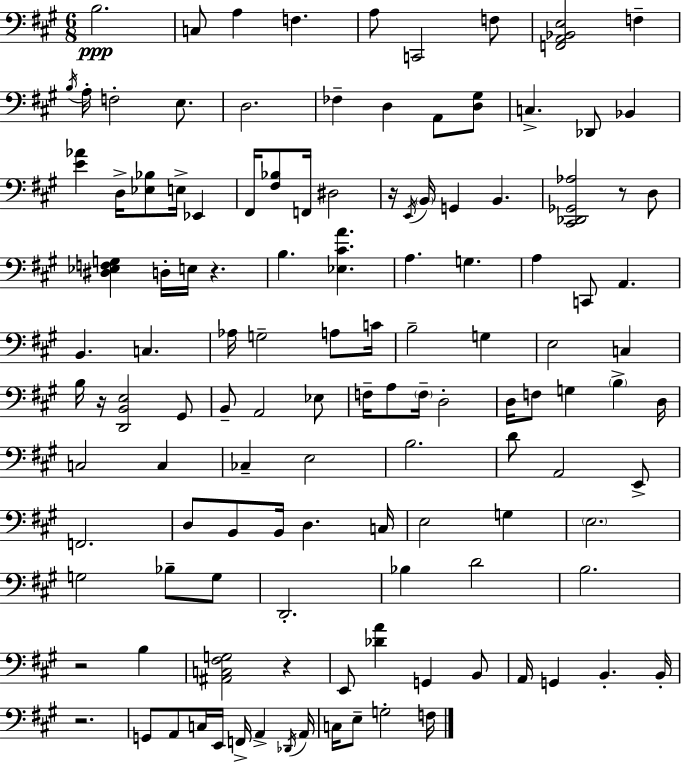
X:1
T:
M:6/8
L:1/8
K:A clef=bass
!ppp!B,6 | =C, A,2 =F,3 | A, =C,,4 =F, | [=F,,A,,_B,,E,]4 !tenuto!=F,2 |
{/B,/2} .A,/2 .=F,4 E,3/2 | D,6 | !tenuto!_F,2 D,2 A,, [D,G,] | !accent!=C,3 _D,, _B,,2 |
[E_A]2 !accent!D,/2 [_E,_B,] !accent!=E,/2 _E,,2 | F,,/2 [F,_B,] =F,,/2 ^D,4 | z/2 {/E,,/2} B,,/2 =G,,2 B,,3 | [C,,_D,,_G,,_A,]4 z =D, |
[^D,_E,=F,=G,]2 .=D,/2 =E,/2 z3 | B,3 [_E,CA]3 | A,3 =G,3 | A,2 =C,, A,,3 |
B,,3 =C,3 | _A,/2 !tenuto!=G,4 =A, =C/2 | !tenuto!B,4 =G,2 | E,4 =C,2 |
B,/2 z/2 [D,,B,,E,]4 G,, | !tenuto!B,, A,,4 _E, | !tenuto!=F,/2 A, !tenuto!=F,/2 .D,4 | D,/2 =F, =G,2 !accent!B,2 D,/2 |
=C,4 =C,2 | !tenuto!_C,2 E,4 | B,6 | D A,,4 !accent!E,, |
=F,,6 | D, B,, B,,/2 D,3 =C,/2 | E,4 =G,2 | E,6 |
=G,4 !tenuto!_B, =G, | .D,,6 | _B,2 D4 | B,6 |
z4 B,2 | [^A,,=C,F,=G,]4 z2 | E,, [_DA]2 =G,,2 B,, | A,,/2 =G,,2 .B,,3 .B,,/2 |
z6 | =G,, A,, =C,/2 E,,/2 !accent!=F,,/2 !accent!A,,2 {/_D,,/2} A,,/2 | =C,/2 !tenuto!E, .=G,4 =F,/2 |]